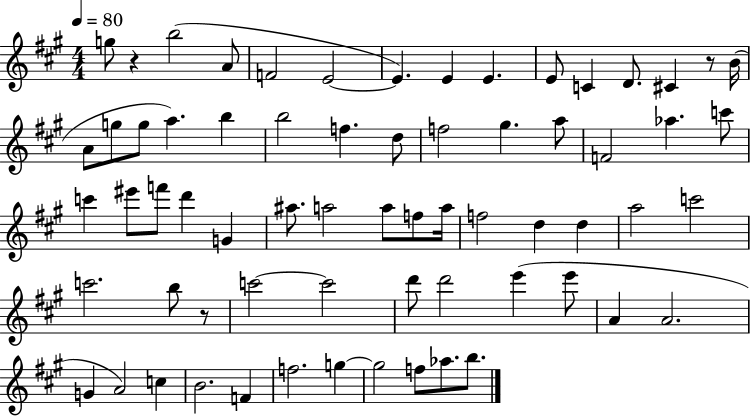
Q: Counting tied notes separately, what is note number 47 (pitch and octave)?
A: D6